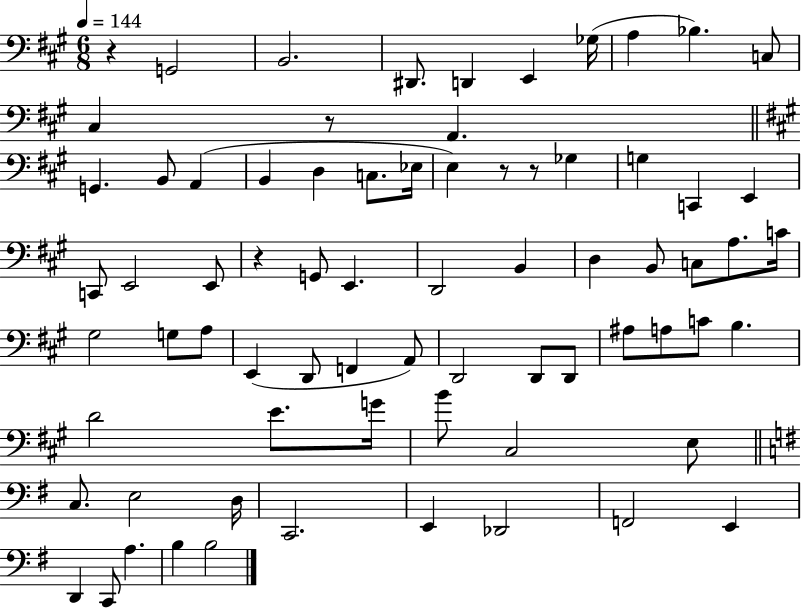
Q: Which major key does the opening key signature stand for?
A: A major